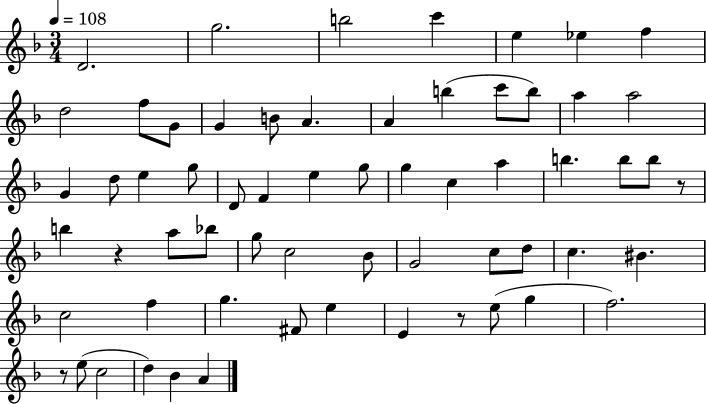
D4/h. G5/h. B5/h C6/q E5/q Eb5/q F5/q D5/h F5/e G4/e G4/q B4/e A4/q. A4/q B5/q C6/e B5/e A5/q A5/h G4/q D5/e E5/q G5/e D4/e F4/q E5/q G5/e G5/q C5/q A5/q B5/q. B5/e B5/e R/e B5/q R/q A5/e Bb5/e G5/e C5/h Bb4/e G4/h C5/e D5/e C5/q. B#4/q. C5/h F5/q G5/q. F#4/e E5/q E4/q R/e E5/e G5/q F5/h. R/e E5/e C5/h D5/q Bb4/q A4/q